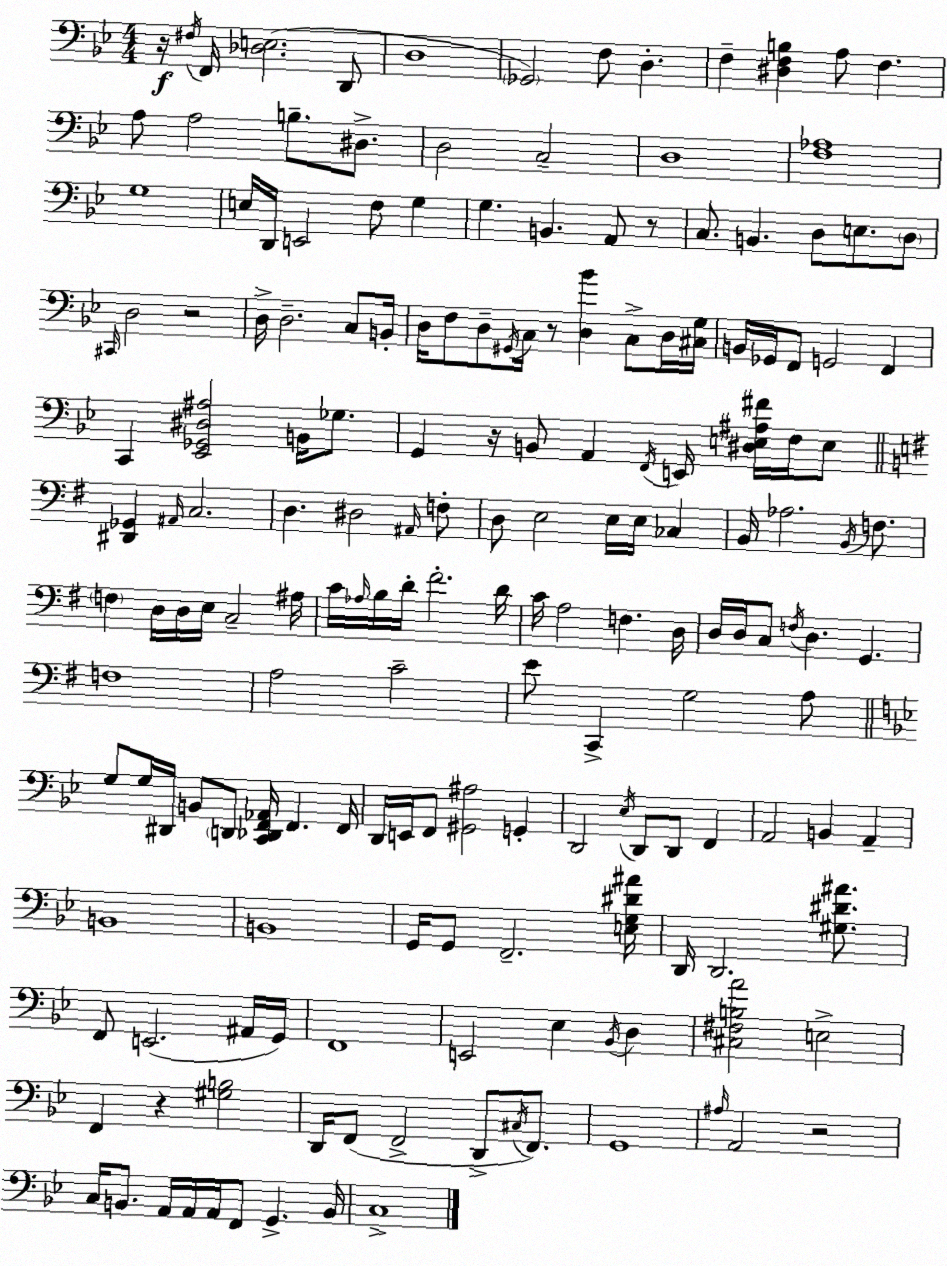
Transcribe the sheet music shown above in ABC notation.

X:1
T:
M:4/4
L:1/8
K:Bb clef=bass
!f!z/2 {/^F,/2} =F,,/2 ([_D,=E,]6 =D,, | D,8 | _G,,4) F, .D,3 | !tenuto!F,2 [^D,F,=B,]2 A, F,3 |
A, A,4 !tenuto!=B,3/2 !accent!^D,3/2 | D,4 !tenuto!C,4 | D,8 | [F,_A,]8 |
G,8 | =E,/2 D,,/2 =E,,4 F, G,2 | G,3 =B,,3 A,, z | C,3/2 =B,,3 D, =E,3/2 D, |
{^C,,/2} D,4 z4 | !accent!D,/2 !tenuto!D,6 C, .=B,,/2 | D,/2 F, !tenuto!D, {/^G,,/2} C,/2 z [D,B]2 !accent!C, D,/2 [^C,=G,]/2 | =B,,/2 _G,,/2 F,, =G,,4 F,,2 |
C,,2 [E,,_G,,^D,^A,]4 =B,,/2 _G,3/2 | G,,2 z/2 =B,, A,,2 {/F,,/2} =E,,/2 [^D,=E,^A,^F]/2 =F,/2 =E, ||
K:Em clef=bass
[^D,,_G,,]2 {^A,,/2} C,6 | D,3 ^D,4 {^A,,/2} .=F, | D, E,4 E,/2 E,/2 _C,2 | B,,/2 _A,6 {/B,,/2} =F,3/2 |
=F,2 D,/2 D,/2 E,/2 !tenuto!C,4 ^A,/2 | C/2 {_A,/2} B,/2 .D/2 .F6 D/2 | C/2 A,4 =F,3 D,/2 | D,/2 D,/2 C, {/=F,/2} D,3 G,,3 |
=F,8 | A,4 !tenuto!C4 | E !accent!C,,2 G,4 A, ||
K:Bb clef=bass
G, G,/2 ^D,,/2 =B,, =D,, [C,,_D,,F,,_A,,]/2 F,,3 F,,/2 | D,,/2 =E,,/2 F,, [^G,,^A,]4 .=G,,2 | D,,4 {/E,/2} D,, D,, F,,2 | A,,4 =B,,2 !tenuto!A,,2 |
=B,,8 | =B,,8 | G,,/2 G,, !tenuto!F,,6 [=E,G,^D^A]/2 | D,,/2 D,,6 [^G,^D^A]3/2 |
F,, (=E,,6 ^A,,/2 G,,/2) | F,,8 | =E,,4 _E,2 {/B,,/2} D,2 | [^C,^F,=B,A]4 !accent!=E,4 |
F,,2 z2 [^G,=B,]4 | D,,/2 (F,, !accent!F,,4 !accent!D,, {/^C,/2} F,,3/2) | G,,8 | {^A,/2} =A,,4 z4 |
C,/2 =B,,3/2 A,,/2 A,,/2 A,,/2 F,, !accent!G,,3 =B,,/2 | !accent!C,8 |]